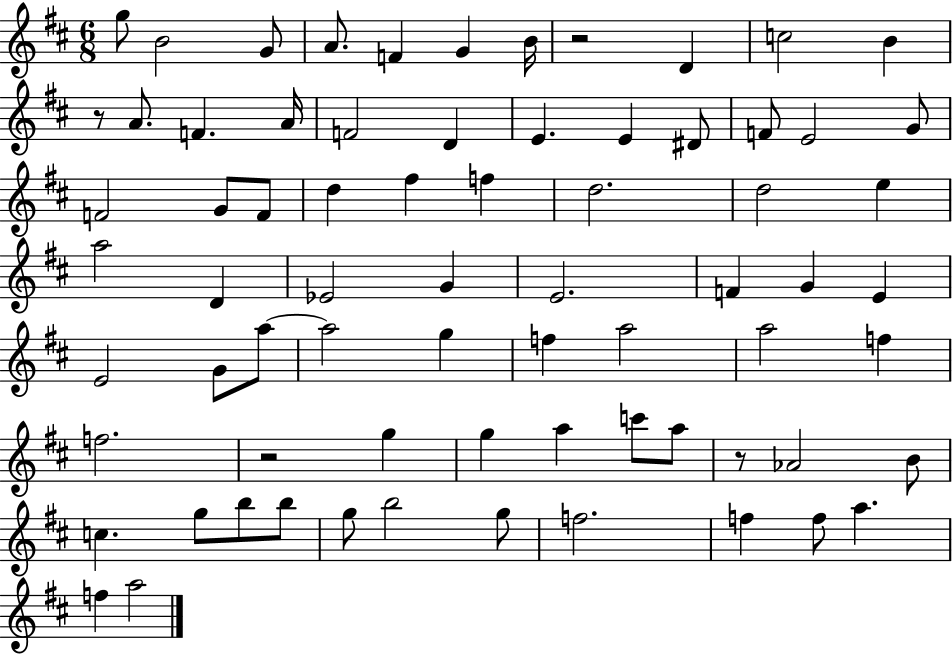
{
  \clef treble
  \numericTimeSignature
  \time 6/8
  \key d \major
  g''8 b'2 g'8 | a'8. f'4 g'4 b'16 | r2 d'4 | c''2 b'4 | \break r8 a'8. f'4. a'16 | f'2 d'4 | e'4. e'4 dis'8 | f'8 e'2 g'8 | \break f'2 g'8 f'8 | d''4 fis''4 f''4 | d''2. | d''2 e''4 | \break a''2 d'4 | ees'2 g'4 | e'2. | f'4 g'4 e'4 | \break e'2 g'8 a''8~ | a''2 g''4 | f''4 a''2 | a''2 f''4 | \break f''2. | r2 g''4 | g''4 a''4 c'''8 a''8 | r8 aes'2 b'8 | \break c''4. g''8 b''8 b''8 | g''8 b''2 g''8 | f''2. | f''4 f''8 a''4. | \break f''4 a''2 | \bar "|."
}